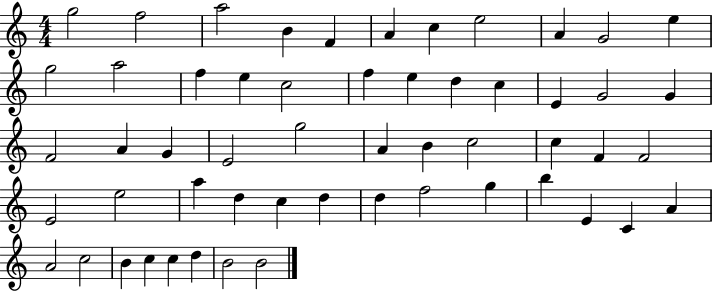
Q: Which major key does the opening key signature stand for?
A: C major